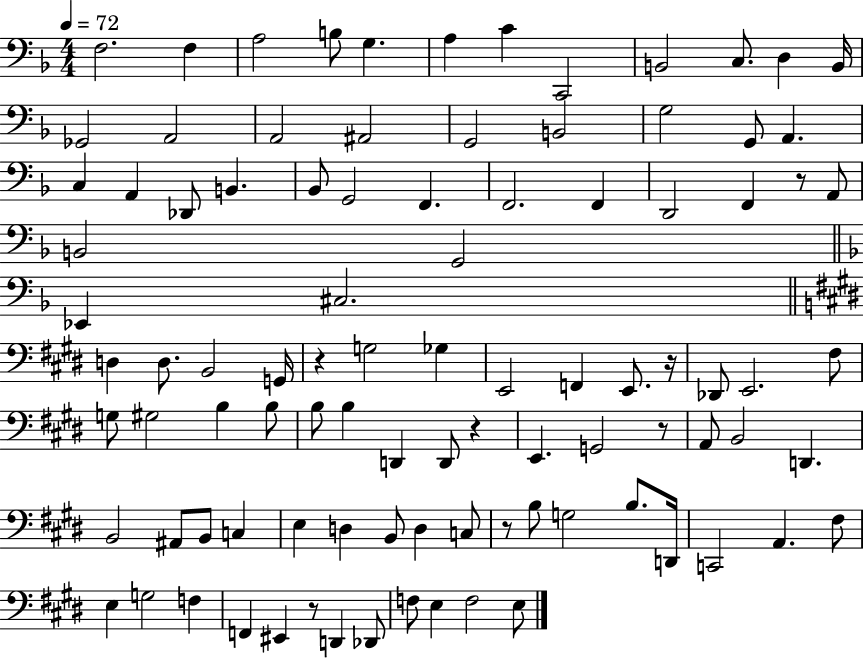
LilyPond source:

{
  \clef bass
  \numericTimeSignature
  \time 4/4
  \key f \major
  \tempo 4 = 72
  f2. f4 | a2 b8 g4. | a4 c'4 c,2 | b,2 c8. d4 b,16 | \break ges,2 a,2 | a,2 ais,2 | g,2 b,2 | g2 g,8 a,4. | \break c4 a,4 des,8 b,4. | bes,8 g,2 f,4. | f,2. f,4 | d,2 f,4 r8 a,8 | \break b,2 g,2 | \bar "||" \break \key d \minor ees,4 cis2. | \bar "||" \break \key e \major d4 d8. b,2 g,16 | r4 g2 ges4 | e,2 f,4 e,8. r16 | des,8 e,2. fis8 | \break g8 gis2 b4 b8 | b8 b4 d,4 d,8 r4 | e,4. g,2 r8 | a,8 b,2 d,4. | \break b,2 ais,8 b,8 c4 | e4 d4 b,8 d4 c8 | r8 b8 g2 b8. d,16 | c,2 a,4. fis8 | \break e4 g2 f4 | f,4 eis,4 r8 d,4 des,8 | f8 e4 f2 e8 | \bar "|."
}